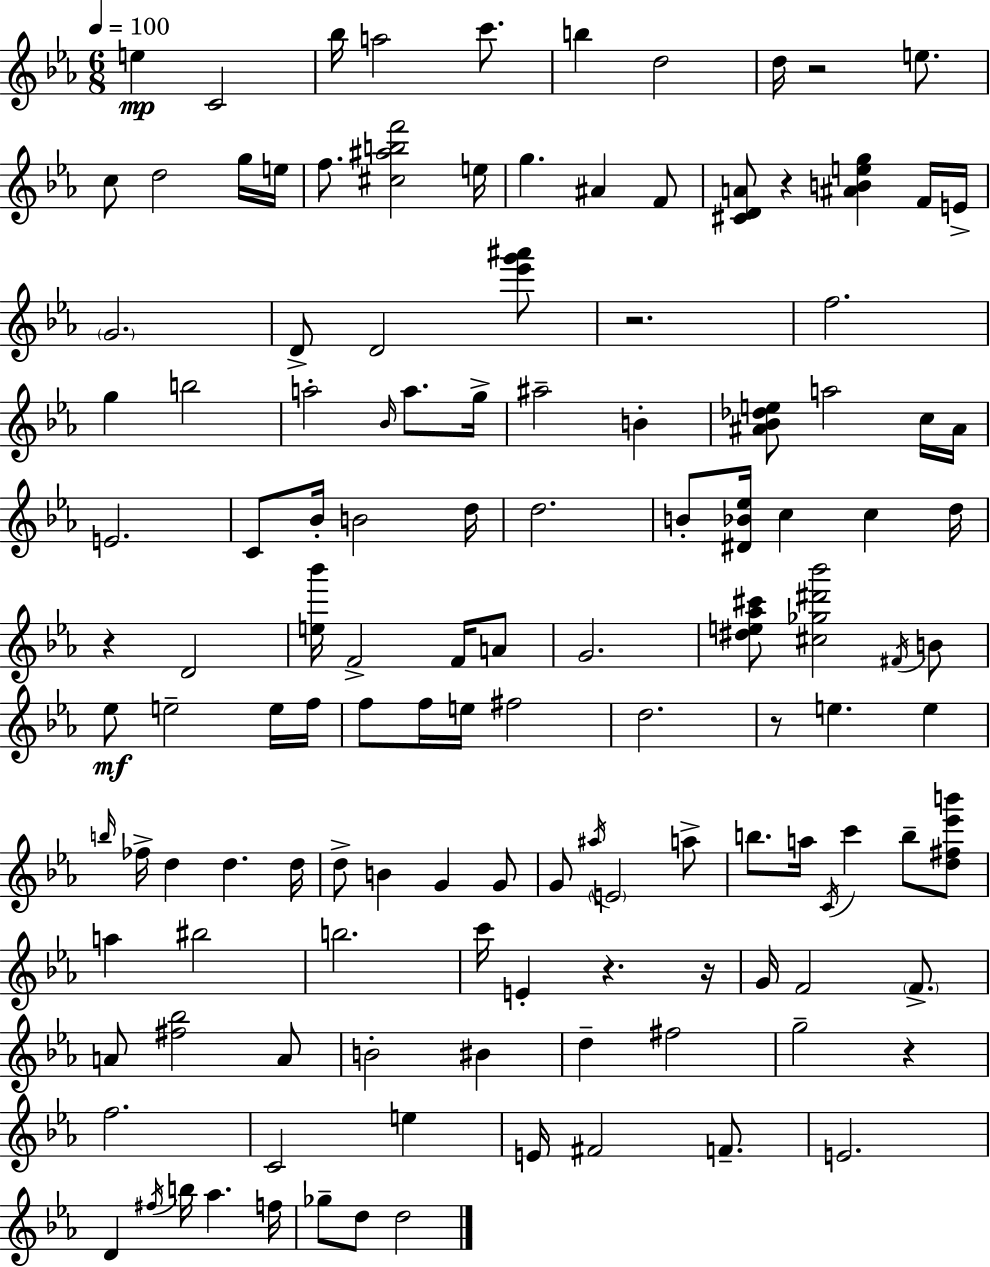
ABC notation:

X:1
T:
M:6/8
L:1/8
Q:1/4=100
K:Cm
!mp!=e2 C4 | b/2 =a4 c'3/2 | =b2 d4 | d/2 z4 =e3/2 |
c d4 g/2 =e/2 | f3/2 [^c^a=bf']4 =e/2 | g3 ^A2 F | [^CD=A] z2 [^A=B=eg]2 F/2 !accent!=E/2 |
G6 | !accent!D D4 [e'g'^a'] | z6 | f6 |
g2 =b4 | .=a4 {B/2} =a3/2 !accent!g/2 | !tenuto!^a4 .=B2 | [^AB_d=e] =a4 c/2 ^A/2 |
=E6 | C .B/2 =B4 d/2 | d6 | .=B [^D_Be]/2 c2 c2 =d/2 |
z2 D4 | [=eb']/2 !accent!F4 F/2 =A | G6 | [^d=ea^c'] [^c_g^d'b']4 {/^F/2} =B |
!mf!e !tenuto!=e4 =e/2 f/2 | f f/2 =e/2 ^f4 | d6 | z =e3 =e2 |
{=b/2} !accent!_f/2 d2 d3 d/2 | !accent!d =B2 G2 G | G {/^a/2} =E4 !accent!=a | =b3/2 =a/2 {/C/2} c'2 !tenuto!=b [d^fe'=b'] |
=a2 ^b4 | =b6 | c'/2 .=E2 z3 z/2 | G/2 F4 !accent!F3/2 |
=A [^fb]4 =A | .=B4 ^B2 | !tenuto!d2 ^f4 | !tenuto!g4 z2 |
f6 | C4 =e2 | =E/2 ^F4 !tenuto!=F3/2 | =E6 |
D2 {/^f/2} =b/2 a3 =f/2 | !tenuto!_g d d4 |]